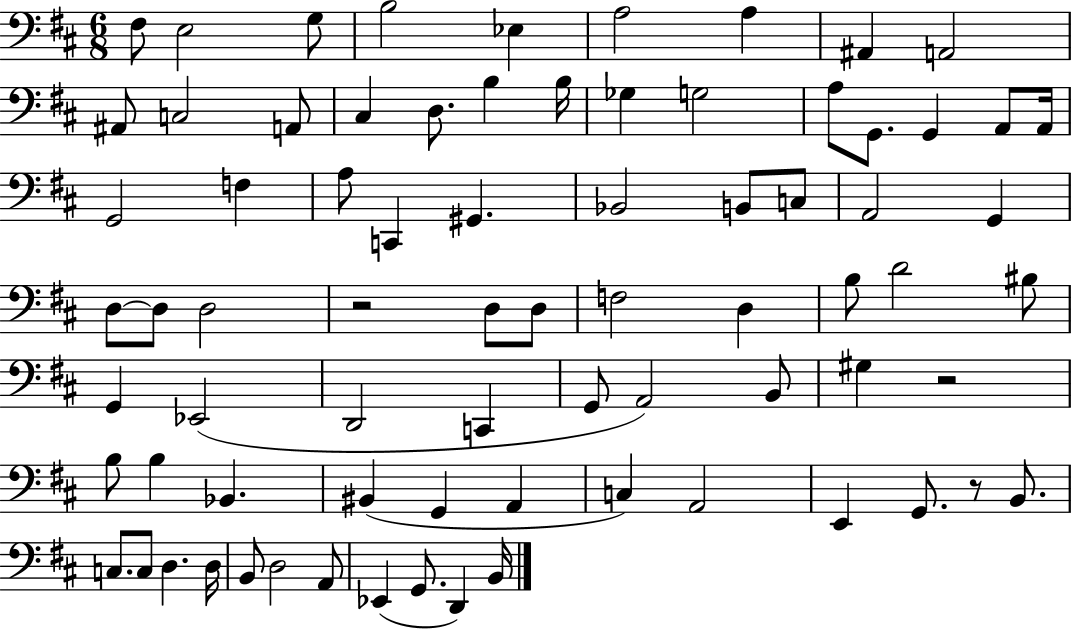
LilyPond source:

{
  \clef bass
  \numericTimeSignature
  \time 6/8
  \key d \major
  fis8 e2 g8 | b2 ees4 | a2 a4 | ais,4 a,2 | \break ais,8 c2 a,8 | cis4 d8. b4 b16 | ges4 g2 | a8 g,8. g,4 a,8 a,16 | \break g,2 f4 | a8 c,4 gis,4. | bes,2 b,8 c8 | a,2 g,4 | \break d8~ d8 d2 | r2 d8 d8 | f2 d4 | b8 d'2 bis8 | \break g,4 ees,2( | d,2 c,4 | g,8 a,2) b,8 | gis4 r2 | \break b8 b4 bes,4. | bis,4( g,4 a,4 | c4) a,2 | e,4 g,8. r8 b,8. | \break c8. c8 d4. d16 | b,8 d2 a,8 | ees,4( g,8. d,4) b,16 | \bar "|."
}